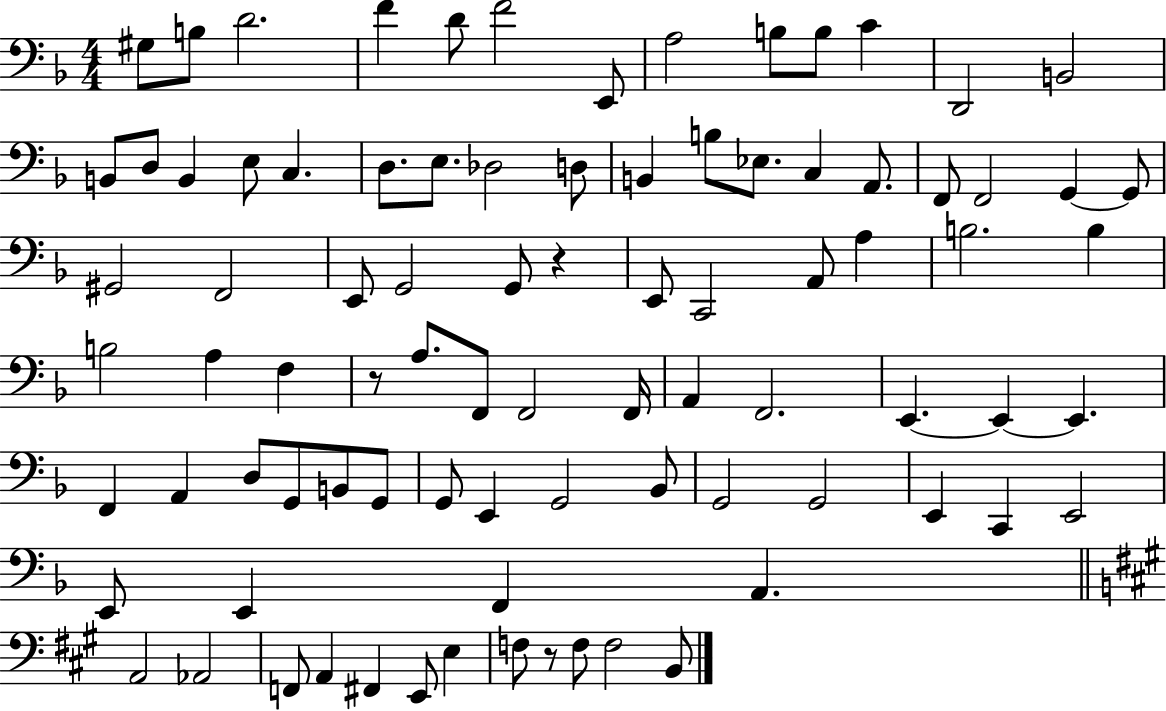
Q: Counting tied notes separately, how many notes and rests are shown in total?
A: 87